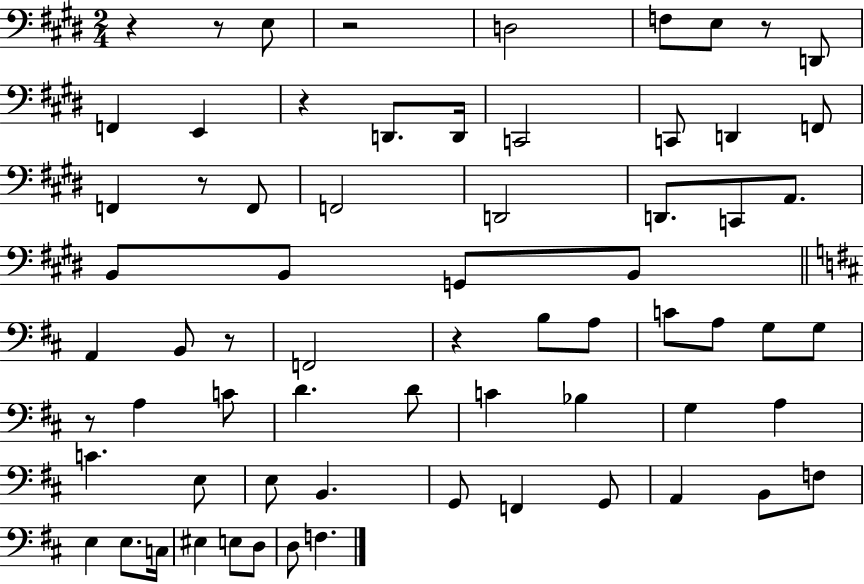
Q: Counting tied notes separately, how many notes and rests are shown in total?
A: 68